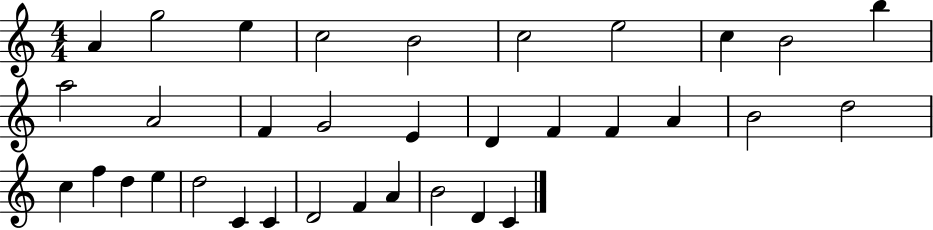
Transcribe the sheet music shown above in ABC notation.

X:1
T:
M:4/4
L:1/8
K:C
A2 g4 e2 | c4 B4 | c4 e4 | c2 B4 b2 |
a4 A4 | F2 G4 E2 | D2 F2 F2 A2 | B4 d4 |
c2 f2 d2 e2 | d4 C2 C2 | D4 F2 A2 | B4 D2 C2 |]